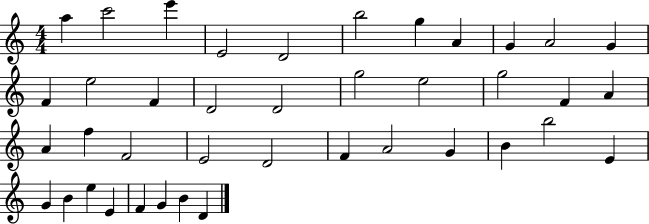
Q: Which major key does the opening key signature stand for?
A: C major